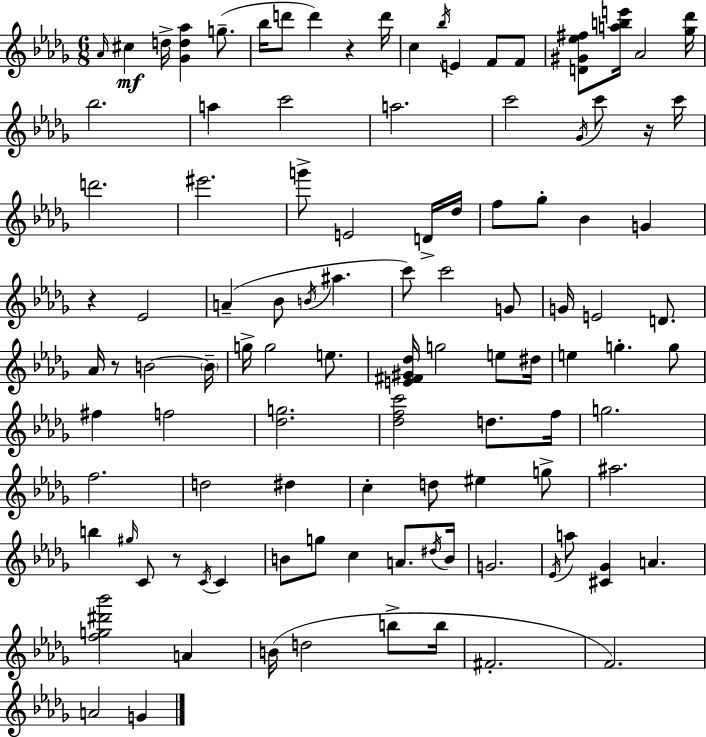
X:1
T:
M:6/8
L:1/8
K:Bbm
{A/2} !mf!^c2 !accent!=d/2 [G=da]2 (!tenuto!=g3/2 | b/2 =d' =d'2) z2 =d'/2 | c2 {/b/2} =E2 F F | [=D^Ge^f] [=a=b=e']/2 _A4 [_g_d']/2 |
b6 | =a2 c'4 | =a6 | c'4 {/G/2} c' z/2 c'/2 |
=d'6 | ^e'6 | !accent!=g' =E4 !accent!=D/2 _d/2 | f .g B2 =G2 |
z2 E4 | (!tenuto!=A2 B {/=B/2} ^a3 | c') c'4 =G | =G/2 =E4 =D3/2 |
A/2 z =B4- !tenuto!=B/2 | !accent!=g/2 =g4 =e3/2 | [=E^F^Gd]/2 =g4 =e ^d/2 | =e2 .=g3 =g |
^f2 =f4 | [d=g]6 | [dfc']4 =d3/2 f/2 | =g6 |
f6 | =d4 ^d2 | .c2 =d ^e2 !accent!=g | ^a6 |
=b2 {^g/2} C z {/C/2} C2 | =B =g c2 =A3/2 {/^d/2} =B/2 | =G6 | {/E/2} =a [^CG]2 =A3 |
[f=g^d'b']4 =A2 | (=B/2 =d4 !accent!=b =b/2 | .^F6 | F6) |
=A4 =G2 |]